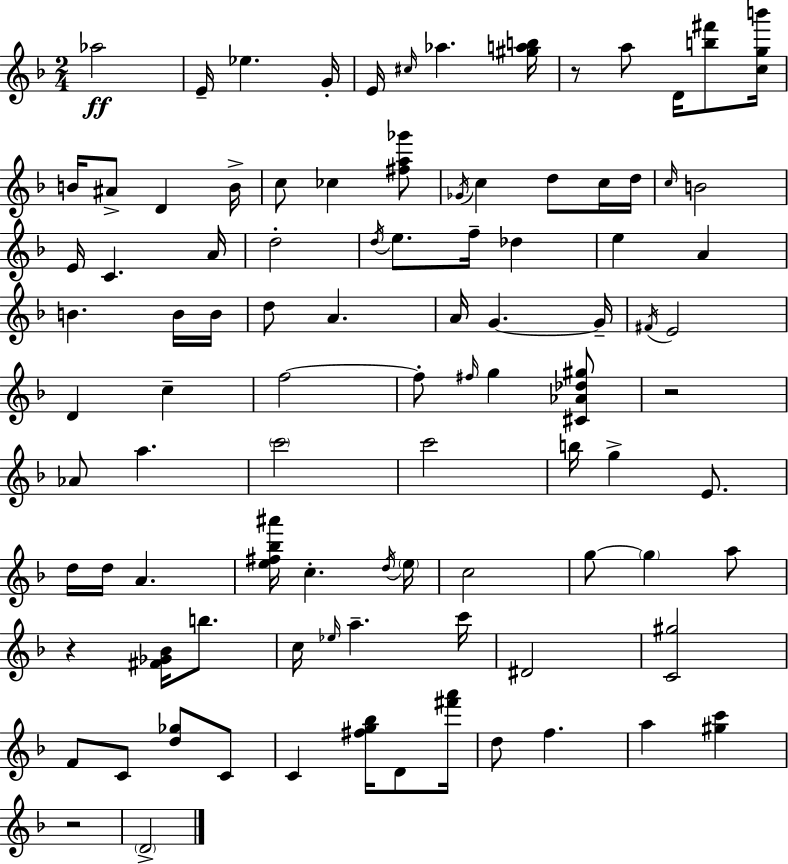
{
  \clef treble
  \numericTimeSignature
  \time 2/4
  \key f \major
  aes''2\ff | e'16-- ees''4. g'16-. | e'16 \grace { cis''16 } aes''4. <gis'' a'' b''>16 | r8 a''8 d'16 <b'' fis'''>8 <c'' g'' b'''>16 | \break b'16 ais'8-> d'4 b'16-> | c''8 ces''4 <fis'' a'' ges'''>8 | \acciaccatura { ges'16 } c''4 d''8 c''16 d''16 | \grace { c''16 } b'2 | \break e'16 c'4. a'16 | d''2-. | \acciaccatura { d''16 } e''8. f''16-- des''4 | e''4 a'4 | \break b'4. b'16 b'16 | d''8 a'4. | a'16 g'4.~ g'16-- | \acciaccatura { fis'16 } e'2 | \break d'4 c''4-- | f''2~ | f''8-. \grace { fis''16 } g''4 <cis' aes' des'' gis''>8 | r2 | \break aes'8 a''4. | \parenthesize c'''2 | c'''2 | b''16 g''4-> e'8. | \break d''16 d''16 a'4. | <e'' fis'' bes'' ais'''>16 c''4.-. \acciaccatura { d''16 } \parenthesize e''16 | c''2 | g''8~ \parenthesize g''4 a''8 | \break r4 <fis' ges' bes'>16 b''8. | c''16 \grace { ees''16 } a''4.-- c'''16 | dis'2 | <c' gis''>2 | \break f'8 c'8 <d'' ges''>8 c'8 | c'4 <fis'' g'' bes''>16 d'8 <fis''' a'''>16 | d''8 f''4. | a''4 <gis'' c'''>4 | \break r2 | \parenthesize d'2-> | \bar "|."
}